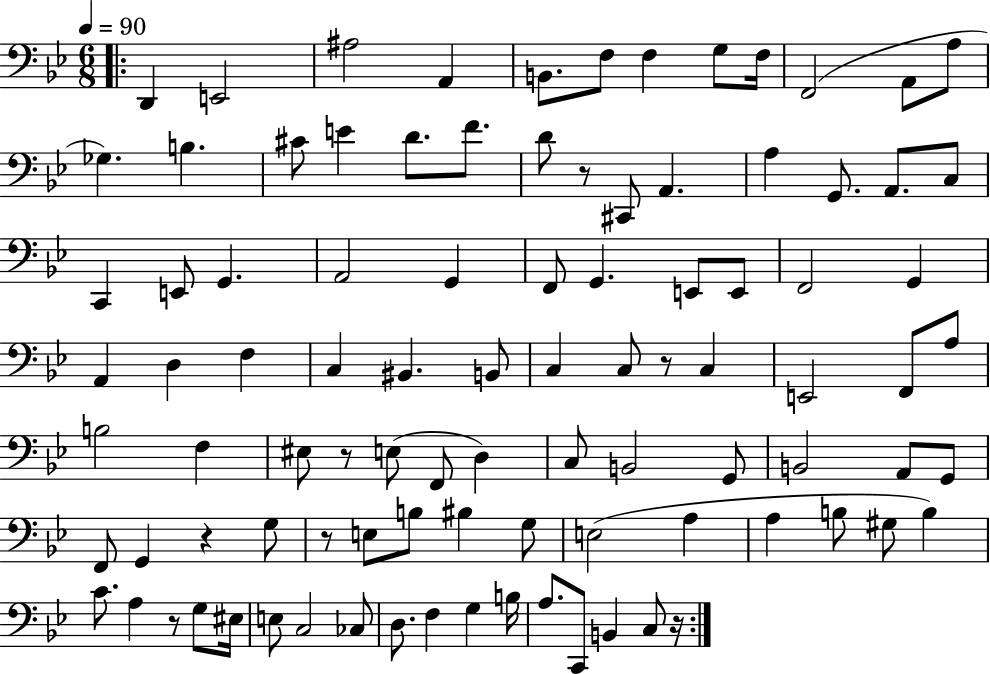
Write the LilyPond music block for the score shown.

{
  \clef bass
  \numericTimeSignature
  \time 6/8
  \key bes \major
  \tempo 4 = 90
  \repeat volta 2 { \bar ".|:" d,4 e,2 | ais2 a,4 | b,8. f8 f4 g8 f16 | f,2( a,8 a8 | \break ges4.) b4. | cis'8 e'4 d'8. f'8. | d'8 r8 cis,8 a,4. | a4 g,8. a,8. c8 | \break c,4 e,8 g,4. | a,2 g,4 | f,8 g,4. e,8 e,8 | f,2 g,4 | \break a,4 d4 f4 | c4 bis,4. b,8 | c4 c8 r8 c4 | e,2 f,8 a8 | \break b2 f4 | eis8 r8 e8( f,8 d4) | c8 b,2 g,8 | b,2 a,8 g,8 | \break f,8 g,4 r4 g8 | r8 e8 b8 bis4 g8 | e2( a4 | a4 b8 gis8 b4) | \break c'8. a4 r8 g8 eis16 | e8 c2 ces8 | d8. f4 g4 b16 | a8. c,8 b,4 c8 r16 | \break }
}